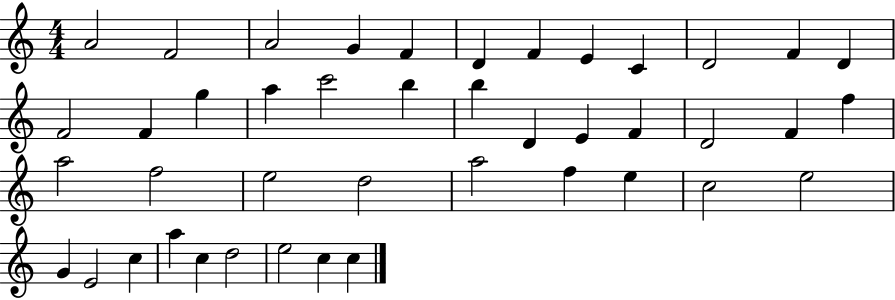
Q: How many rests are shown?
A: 0